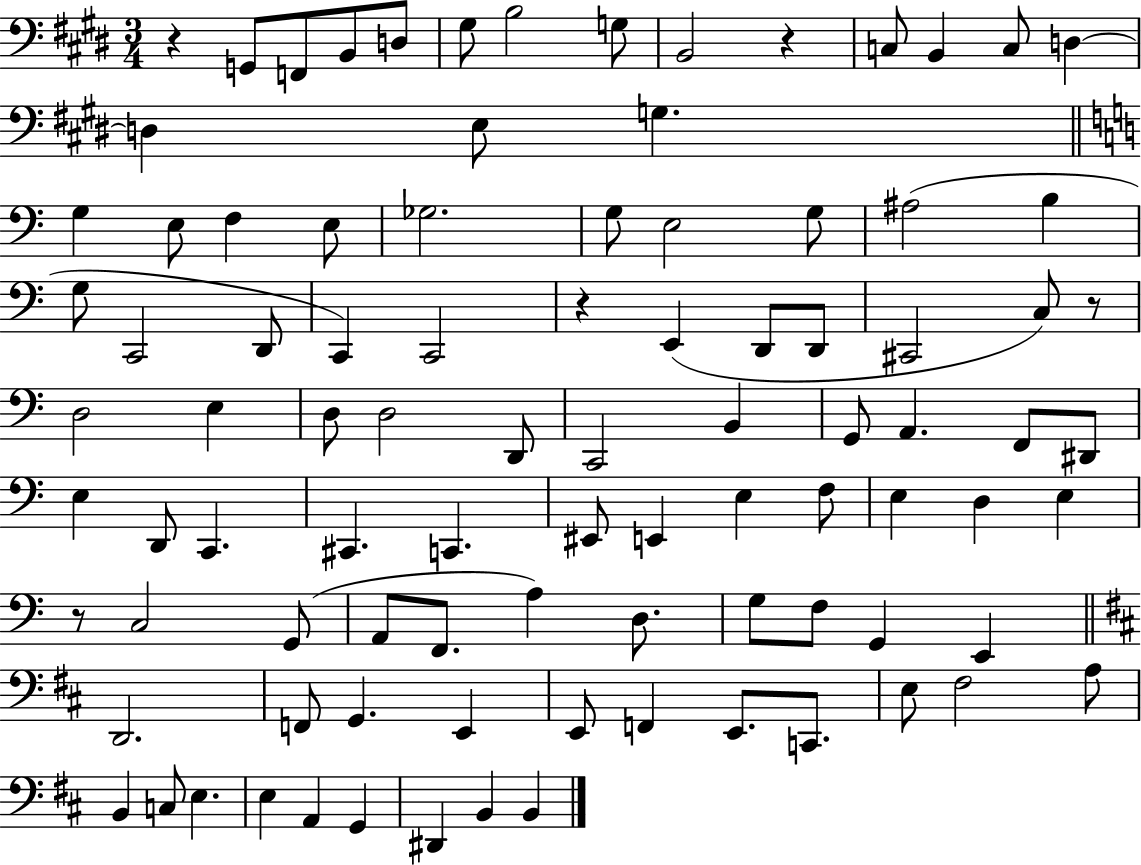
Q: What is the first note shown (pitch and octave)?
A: G2